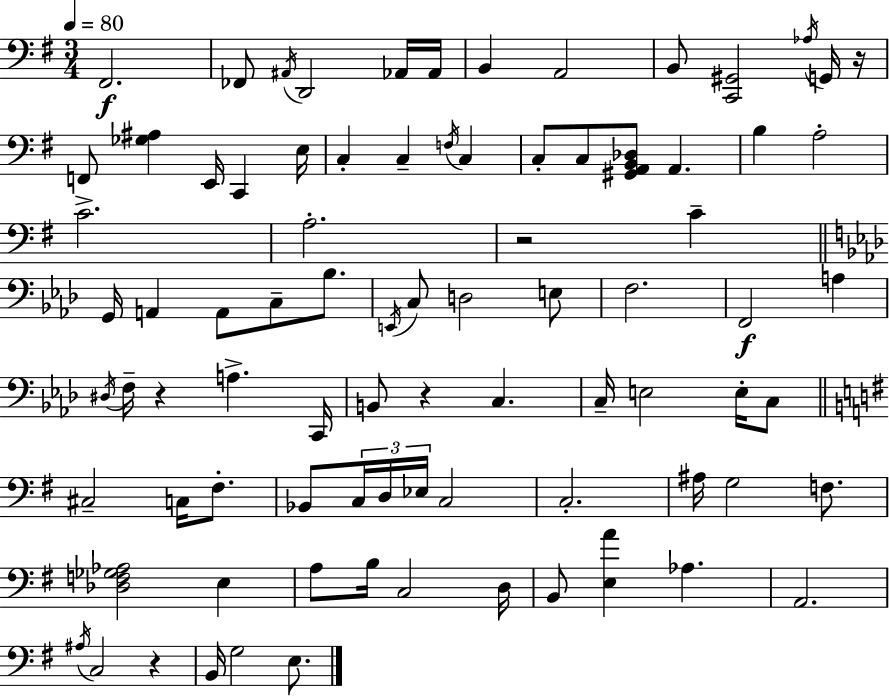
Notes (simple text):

F#2/h. Fb2/e {A#2/s} D2/h Ab2/s Ab2/s B2/q A2/h B2/e [C2,G#2]/h {Ab3/s} G2/s R/s F2/e [Gb3,A#3]/q E2/s C2/q E3/s C3/q C3/q {F3/s} C3/q C3/e C3/e [G#2,A2,B2,Db3]/e A2/q. B3/q A3/h C4/h. A3/h. R/h C4/q G2/s A2/q A2/e C3/e Bb3/e. {E2/s} C3/e D3/h E3/e F3/h. F2/h A3/q {D#3/s} F3/s R/q A3/q. C2/s B2/e R/q C3/q. C3/s E3/h E3/s C3/e C#3/h C3/s F#3/e. Bb2/e 3(C3/s D3/s Eb3/s) C3/h C3/h. A#3/s G3/h F3/e. [Db3,F3,Gb3,Ab3]/h E3/q A3/e B3/s C3/h D3/s B2/e [E3,A4]/q Ab3/q. A2/h. {A#3/s} C3/h R/q B2/s G3/h E3/e.